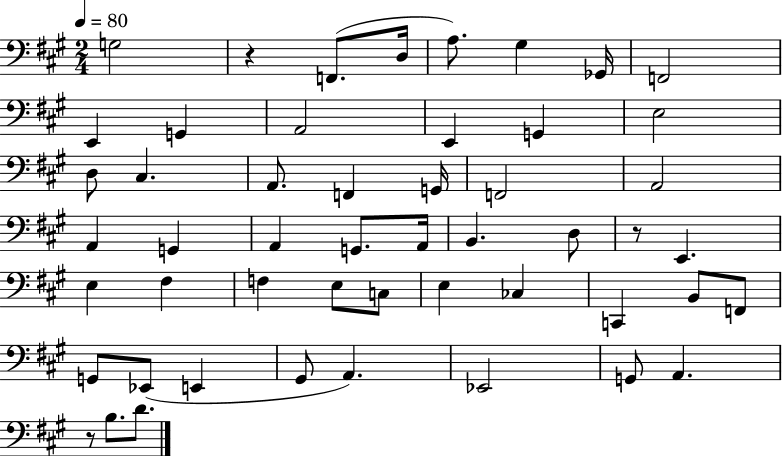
X:1
T:
M:2/4
L:1/8
Q:1/4=80
K:A clef=bass
=G,4 | z2 (=F,,3/2 D,/2 | A,3/2) G,2 _G,,/2 | =F,,4 |
E,,2 =G,,2 | A,,4 | E,,2 =G,,2 | E,4 |
D, C,3 | A,,3/2 =F,,2 =G,,/2 | =F,,4 | A,,4 |
A,,2 =G,,2 | A,,2 =G,,3/2 A,,/2 | B,,3 D, | z E,,3 |
E,2 F,2 | =F,2 E, =C, | E,2 _C,2 | =C,,2 B,, =F,, |
=G,, (_E,, =E,,2 | G,, A,,3) | _E,,4 | =G,, A,,3 |
z B,3/2 D3/2 |]